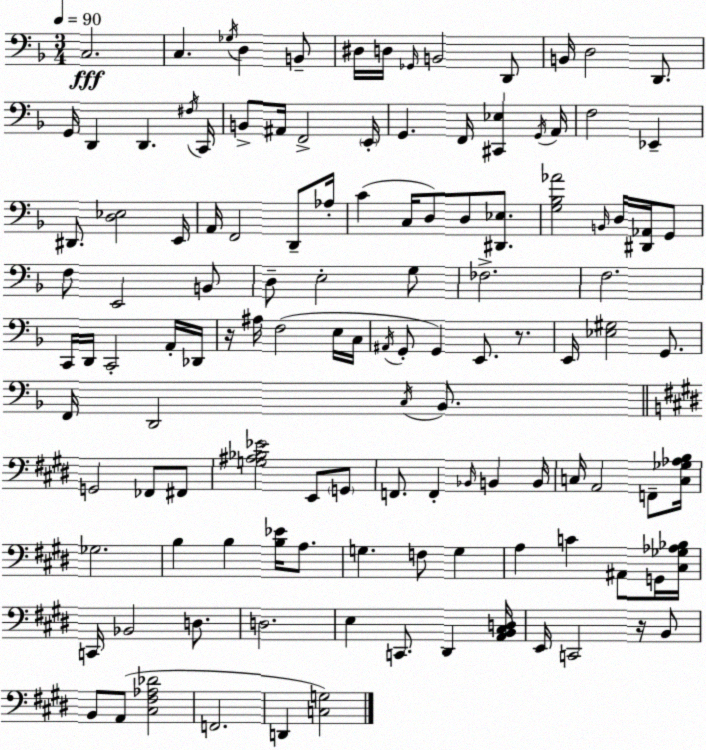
X:1
T:
M:3/4
L:1/8
Q:1/4=90
K:Dm clef=bass
!fff!C,6 | C,3 {/_G,/2} D,2 !tenuto!=B,, | ^D,/2 =D,/2 {_G,,/2} =B,,4 =D,, | =B,,/2 D,4 D,,3/2 |
G,,/2 D,,2 D,,3 {/^F,/2} C,,/2 | !accent!=B,, ^A,,/2 !accent!F,,4 .E,,/2 | G,,3 F,,/2 [^C,,_E,]2 {/G,,/2} A,,/2 | F,4 !tenuto!_E,,2 |
^D,,3/2 [=D,_E,]4 =E,,/2 | A,,/2 F,,4 !tenuto!D,, ._A,/2 | (C2 C,/2 D,) D, [^D,,_E,]3/2 | [G,B,_A]4 {=B,,/2} D,/2 [^D,,_A,,]/2 G,, |
F, E,,4 =B,, | !tenuto!D, .E,4 G, | !accent!_F,6 | F,6 |
C,,/2 D,,/2 .C,,4 .A,,/2 _D,,/2 | z/2 ^A,/2 (F,4 E,/2 C,/2 | {/^A,,/2} .G,, G,,2) E,,3/2 z3/2 | E,,/2 [_E,^G,]4 =G,,3/2 |
F,,/2 D,,4 {/C,/2} B,,3/2 ||
K:E clef=bass
=G,,4 _F,, ^F,, | [=G,^A,_B,_E]4 =E,, =G,, | =F,,3/2 .=F,,2 {_B,,/2} =B,,2 =B,,/2 | =C,/2 A,,4 !tenuto!=F,, [=C,_G,_A,B,]/2 |
_G,6 | B,2 B,2 [B,_E]/2 A,3/2 | =G,3 =F, =G,2 | A,2 =C2 ^A,, =G,,/2 [^C,_G,_A,_B,]/2 |
=C,,/2 _B,,4 =D,3/2 | =D,6 | E,2 =C,,3/2 D,,2 [A,,B,,^C,=D,]/2 | E,,/2 =C,,4 z/2 B,, |
B,, (A,, [C,F,_A,_D]4 | =F,,6 | =D,,2 [=C,=G,]4) |]